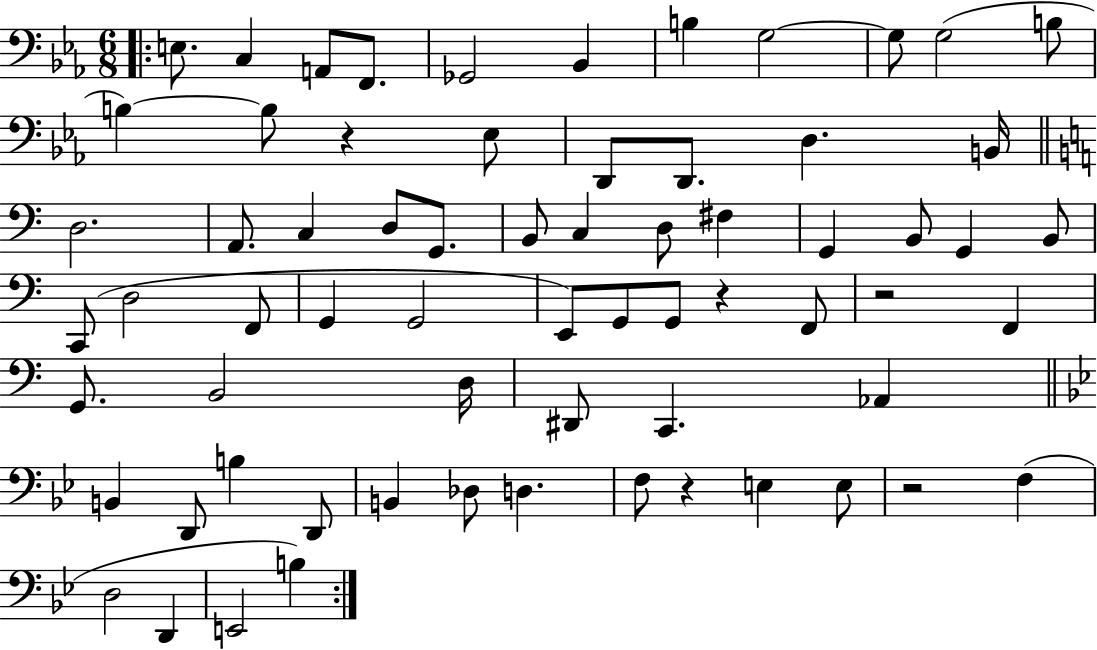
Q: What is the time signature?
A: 6/8